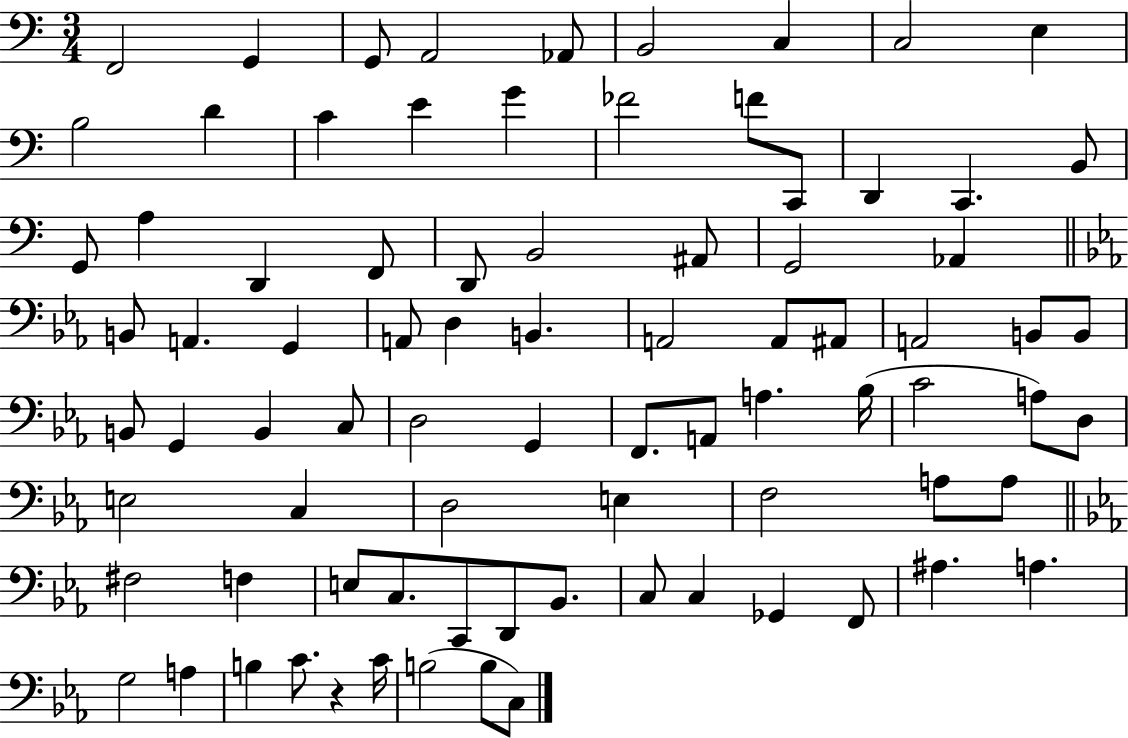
F2/h G2/q G2/e A2/h Ab2/e B2/h C3/q C3/h E3/q B3/h D4/q C4/q E4/q G4/q Fb4/h F4/e C2/e D2/q C2/q. B2/e G2/e A3/q D2/q F2/e D2/e B2/h A#2/e G2/h Ab2/q B2/e A2/q. G2/q A2/e D3/q B2/q. A2/h A2/e A#2/e A2/h B2/e B2/e B2/e G2/q B2/q C3/e D3/h G2/q F2/e. A2/e A3/q. Bb3/s C4/h A3/e D3/e E3/h C3/q D3/h E3/q F3/h A3/e A3/e F#3/h F3/q E3/e C3/e. C2/e D2/e Bb2/e. C3/e C3/q Gb2/q F2/e A#3/q. A3/q. G3/h A3/q B3/q C4/e. R/q C4/s B3/h B3/e C3/e